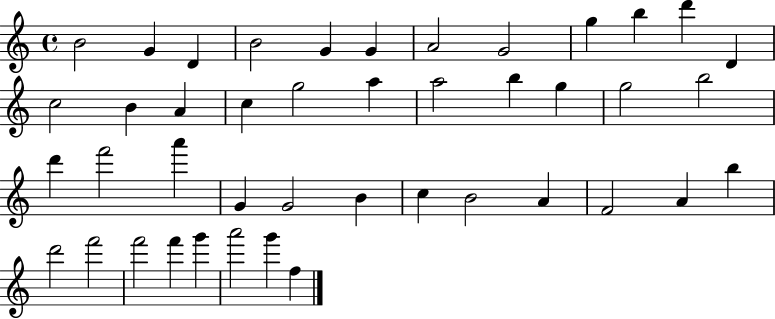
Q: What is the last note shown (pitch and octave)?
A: F5